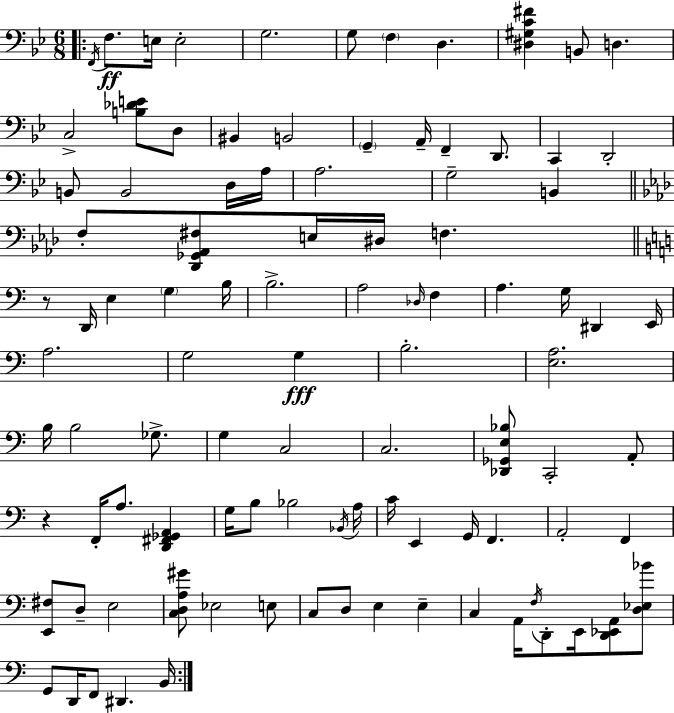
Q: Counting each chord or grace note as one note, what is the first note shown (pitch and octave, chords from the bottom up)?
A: F2